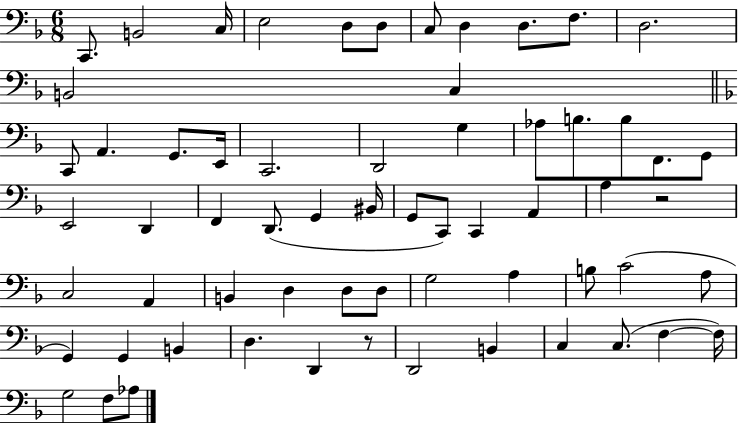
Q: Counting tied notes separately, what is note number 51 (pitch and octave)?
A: D3